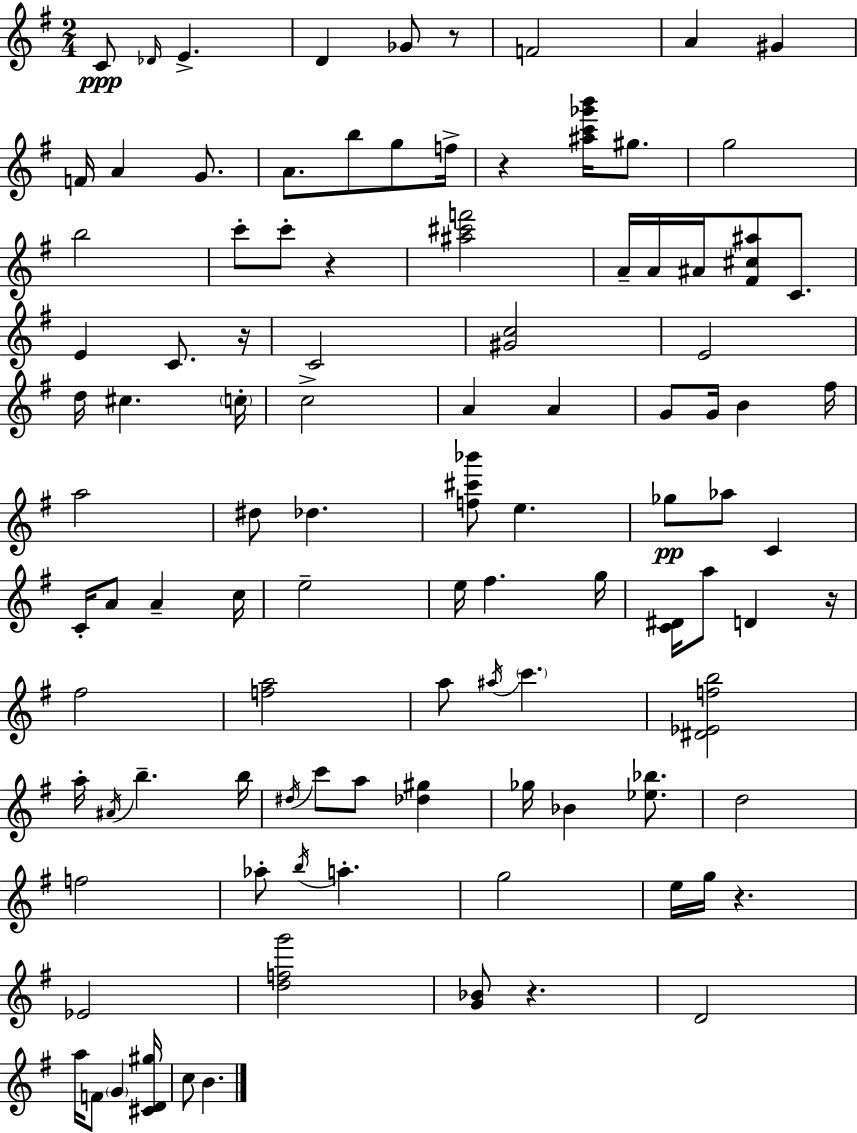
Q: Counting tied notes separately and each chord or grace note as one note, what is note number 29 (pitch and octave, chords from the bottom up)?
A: C4